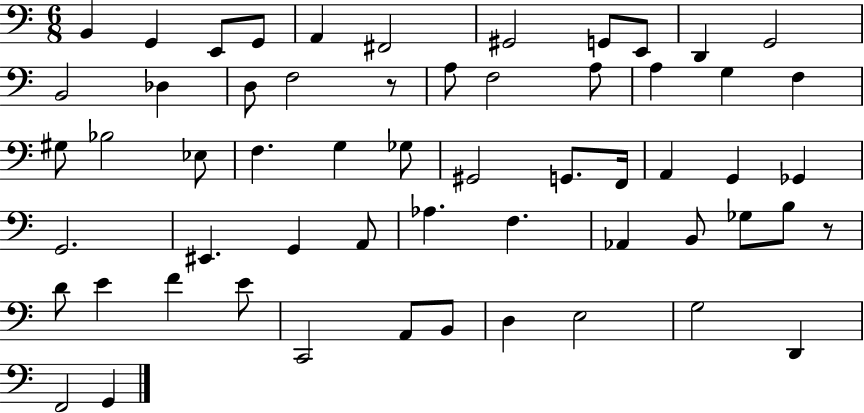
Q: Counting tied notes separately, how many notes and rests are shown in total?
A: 58